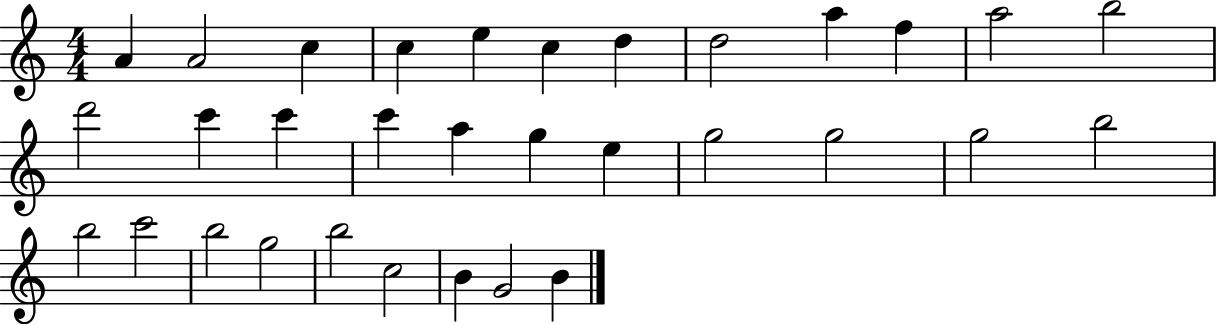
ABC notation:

X:1
T:
M:4/4
L:1/8
K:C
A2 A4 c2 | c2 e2 c2 d2 | d4 a2 f2 | a4 b4 |
d'4 c'2 c'2 | c'2 a2 g2 e2 | g4 g4 | g4 b4 |
b4 c'4 | b4 g4 | b4 c4 | B2 G4 B2 |]